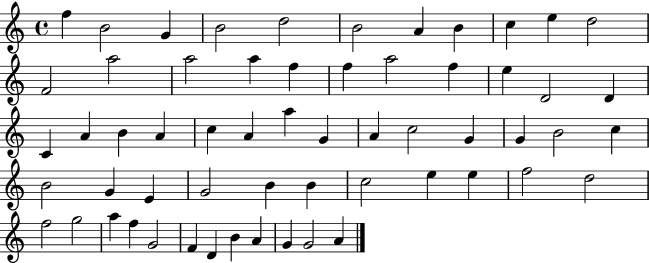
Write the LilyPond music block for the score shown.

{
  \clef treble
  \time 4/4
  \defaultTimeSignature
  \key c \major
  f''4 b'2 g'4 | b'2 d''2 | b'2 a'4 b'4 | c''4 e''4 d''2 | \break f'2 a''2 | a''2 a''4 f''4 | f''4 a''2 f''4 | e''4 d'2 d'4 | \break c'4 a'4 b'4 a'4 | c''4 a'4 a''4 g'4 | a'4 c''2 g'4 | g'4 b'2 c''4 | \break b'2 g'4 e'4 | g'2 b'4 b'4 | c''2 e''4 e''4 | f''2 d''2 | \break f''2 g''2 | a''4 f''4 g'2 | f'4 d'4 b'4 a'4 | g'4 g'2 a'4 | \break \bar "|."
}